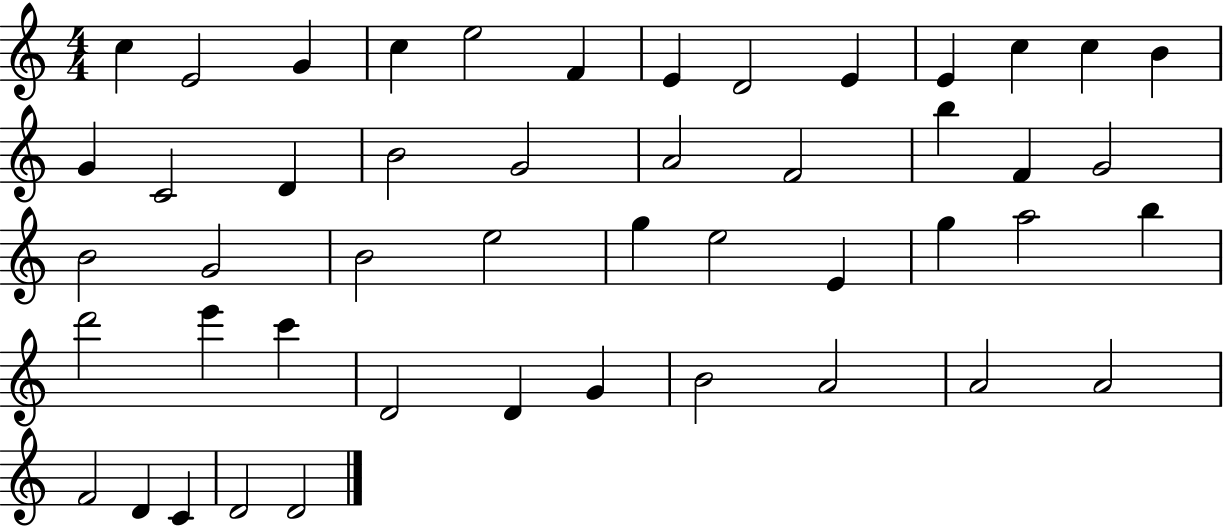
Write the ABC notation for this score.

X:1
T:
M:4/4
L:1/8
K:C
c2 E4 G2 | c2 e4 F2 | E2 D4 E2 | E2 c2 c2 B2 |
G2 C4 D2 | B4 G4 | A4 F4 | b2 F2 G4 |
B4 G4 | B4 e4 | g2 e4 E2 | g2 a4 b2 |
d'4 e'2 c'2 | D4 D2 G2 | B4 A4 | A4 A4 |
F4 D2 C2 | D4 D4 |]